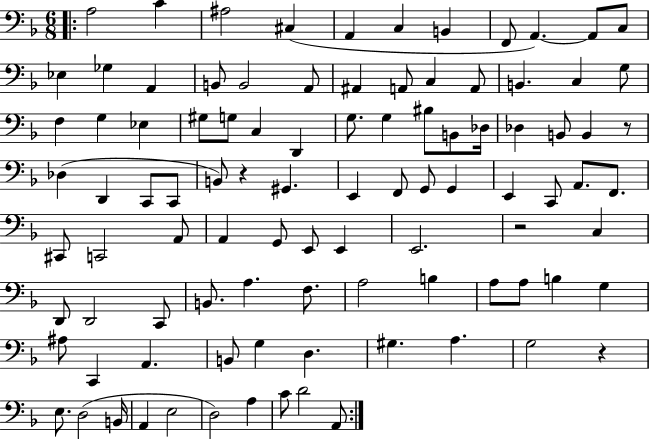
A3/h C4/q A#3/h C#3/q A2/q C3/q B2/q F2/e A2/q. A2/e C3/e Eb3/q Gb3/q A2/q B2/e B2/h A2/e A#2/q A2/e C3/q A2/e B2/q. C3/q G3/e F3/q G3/q Eb3/q G#3/e G3/e C3/q D2/q G3/e. G3/q B#3/e B2/e Db3/s Db3/q B2/e B2/q R/e Db3/q D2/q C2/e C2/e B2/e R/q G#2/q. E2/q F2/e G2/e G2/q E2/q C2/e A2/e. F2/e. C#2/e C2/h A2/e A2/q G2/e E2/e E2/q E2/h. R/h C3/q D2/e D2/h C2/e B2/e. A3/q. F3/e. A3/h B3/q A3/e A3/e B3/q G3/q A#3/e C2/q A2/q. B2/e G3/q D3/q. G#3/q. A3/q. G3/h R/q E3/e. D3/h B2/s A2/q E3/h D3/h A3/q C4/e D4/h A2/e